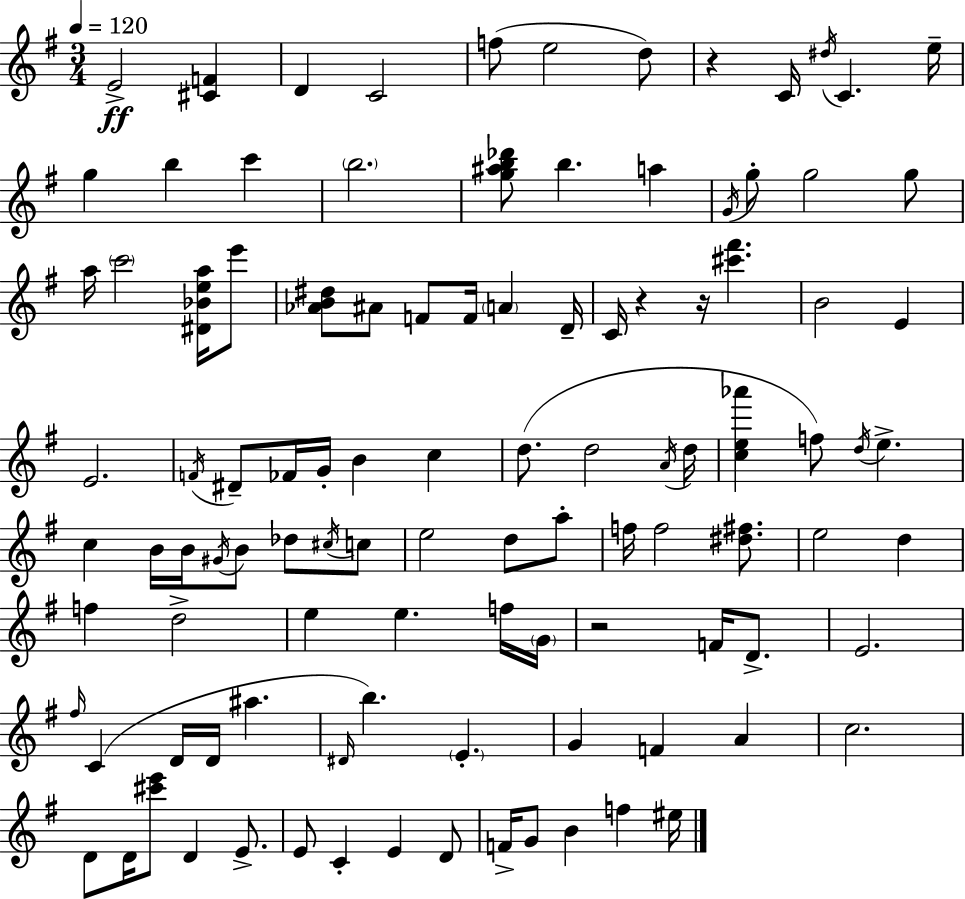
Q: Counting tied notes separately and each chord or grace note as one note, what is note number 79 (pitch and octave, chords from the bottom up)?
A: D4